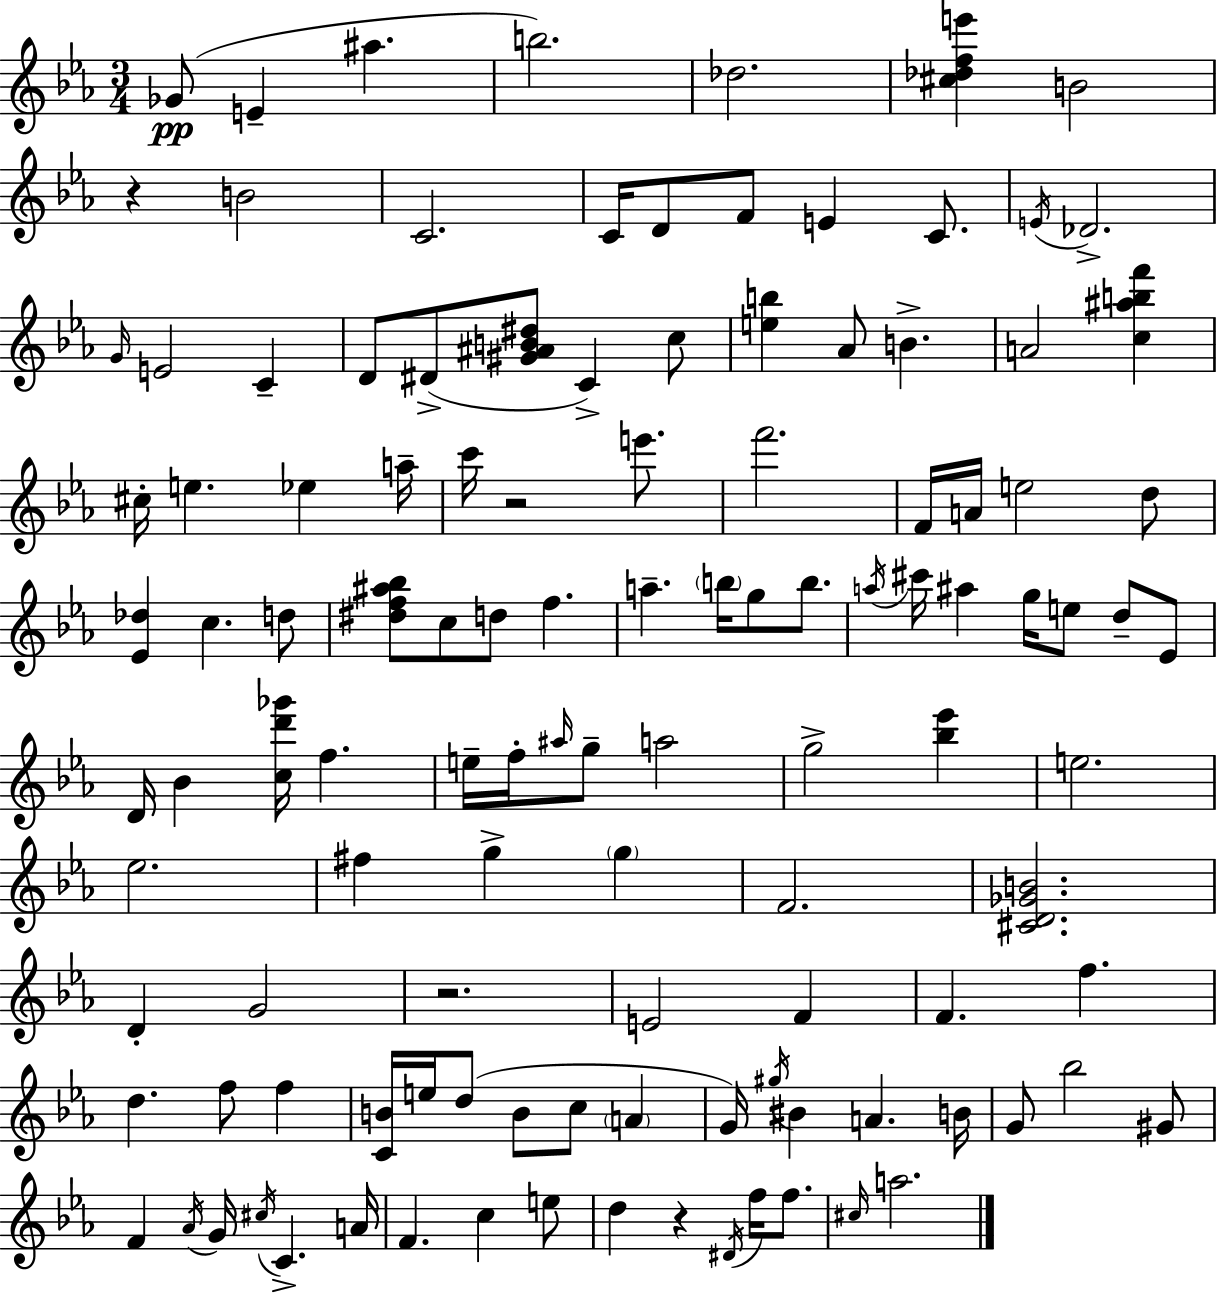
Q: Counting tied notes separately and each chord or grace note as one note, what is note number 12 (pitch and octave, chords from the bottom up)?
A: F4